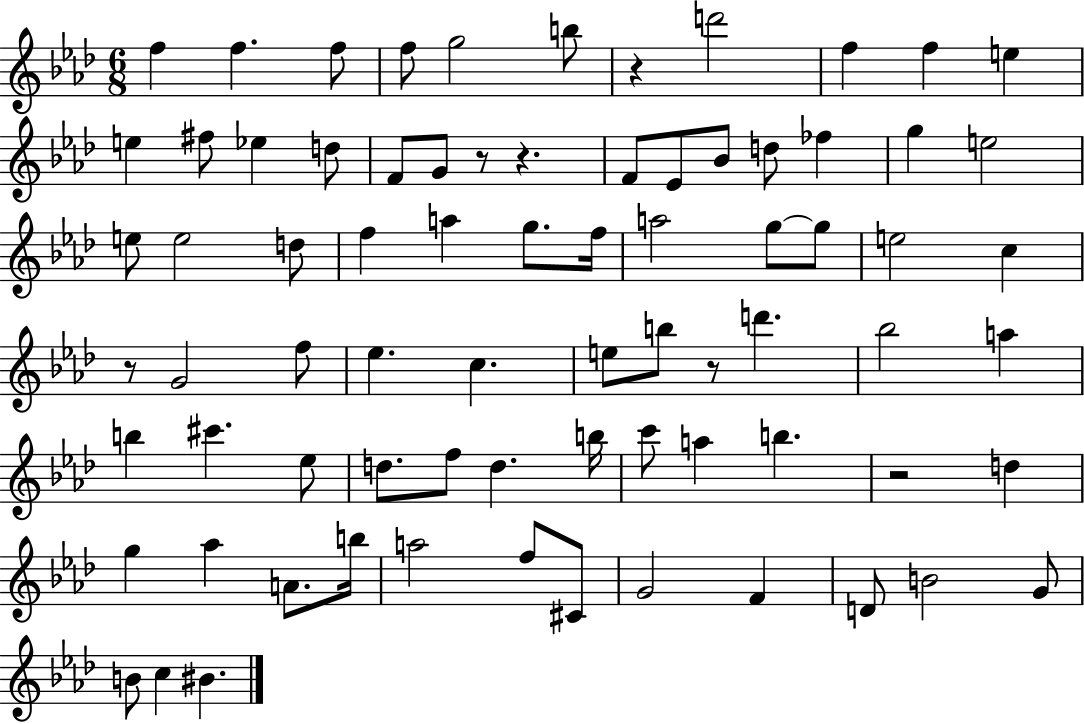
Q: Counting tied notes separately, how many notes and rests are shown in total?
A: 76